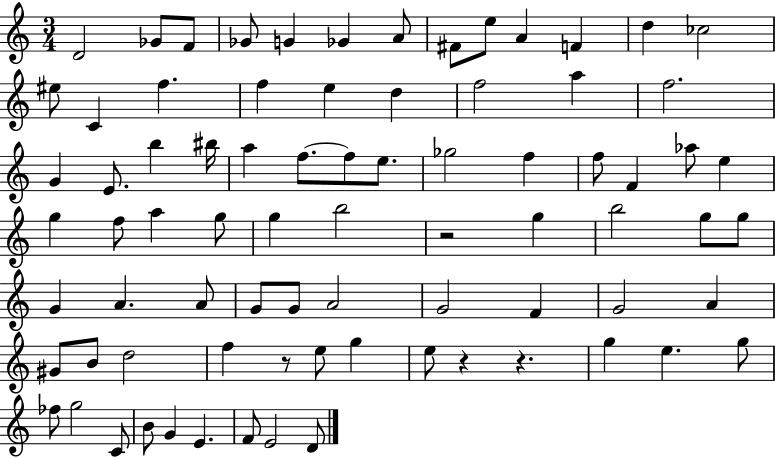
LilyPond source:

{
  \clef treble
  \numericTimeSignature
  \time 3/4
  \key c \major
  d'2 ges'8 f'8 | ges'8 g'4 ges'4 a'8 | fis'8 e''8 a'4 f'4 | d''4 ces''2 | \break eis''8 c'4 f''4. | f''4 e''4 d''4 | f''2 a''4 | f''2. | \break g'4 e'8. b''4 bis''16 | a''4 f''8.~ f''8 e''8. | ges''2 f''4 | f''8 f'4 aes''8 e''4 | \break g''4 f''8 a''4 g''8 | g''4 b''2 | r2 g''4 | b''2 g''8 g''8 | \break g'4 a'4. a'8 | g'8 g'8 a'2 | g'2 f'4 | g'2 a'4 | \break gis'8 b'8 d''2 | f''4 r8 e''8 g''4 | e''8 r4 r4. | g''4 e''4. g''8 | \break fes''8 g''2 c'8 | b'8 g'4 e'4. | f'8 e'2 d'8 | \bar "|."
}